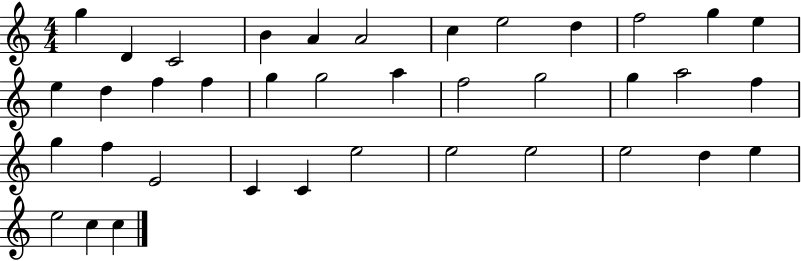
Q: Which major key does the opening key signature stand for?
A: C major